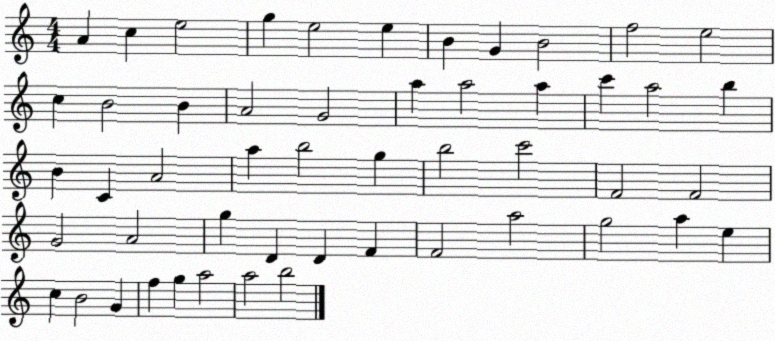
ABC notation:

X:1
T:
M:4/4
L:1/8
K:C
A2 c2 e4 | g2 e4 e2 | B2 G2 B4 | f4 e4 |
c2 B4 B2 | A4 G4 | a2 a4 a2 | c'2 a4 b2 |
B2 C2 A4 | a2 b4 g2 | b4 c'4 | F4 F4 |
G4 A4 | g2 D2 D2 F2 | F4 a4 | g4 a2 e2 |
c2 B4 G2 | f2 g2 a4 | a4 b4 |]